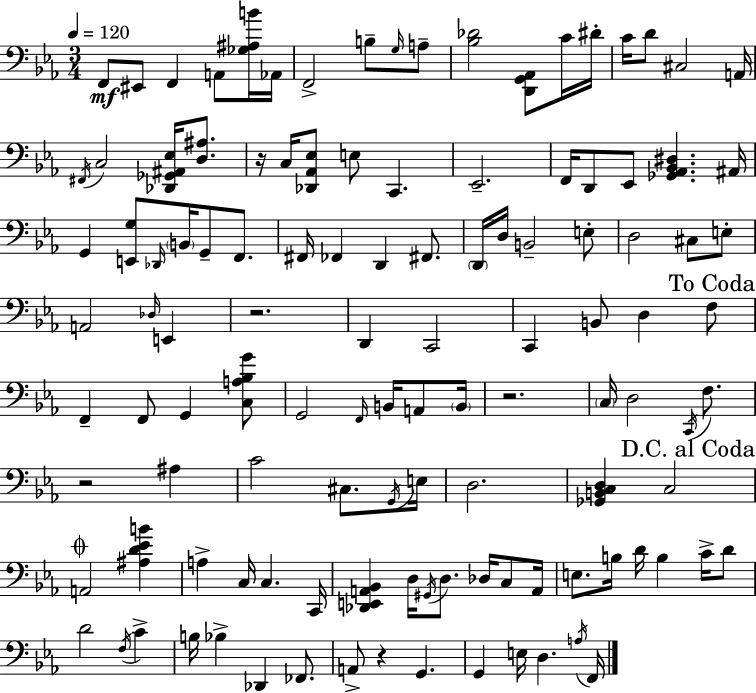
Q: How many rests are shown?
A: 5